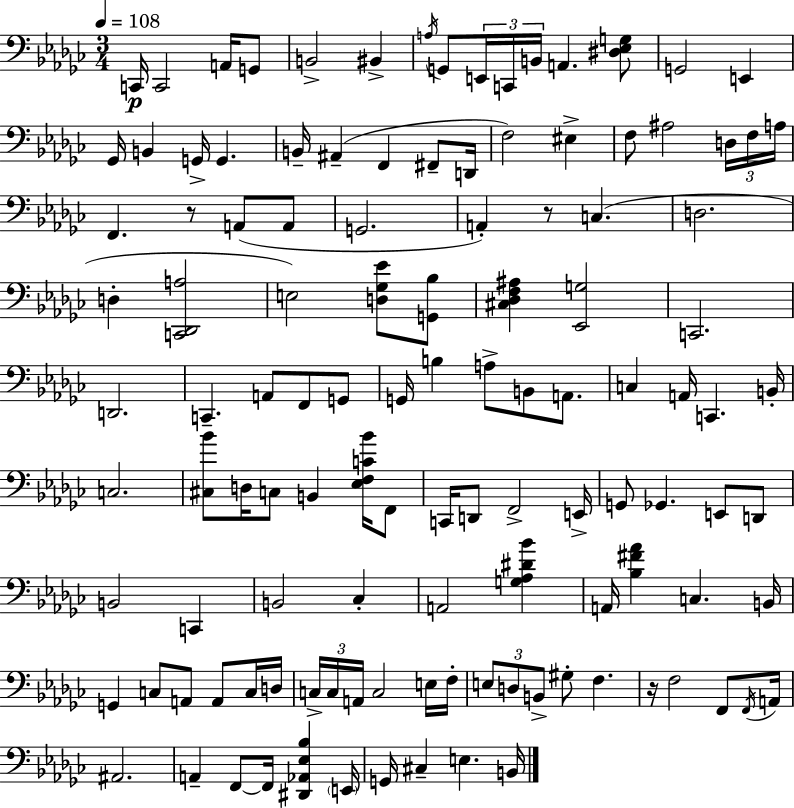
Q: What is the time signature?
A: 3/4